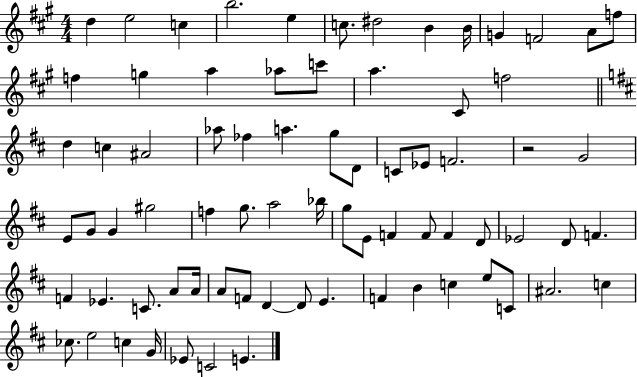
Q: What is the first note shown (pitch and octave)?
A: D5